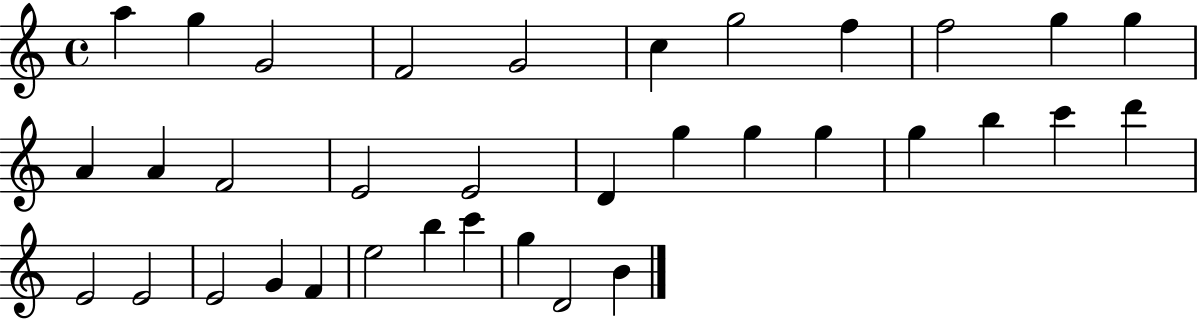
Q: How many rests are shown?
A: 0